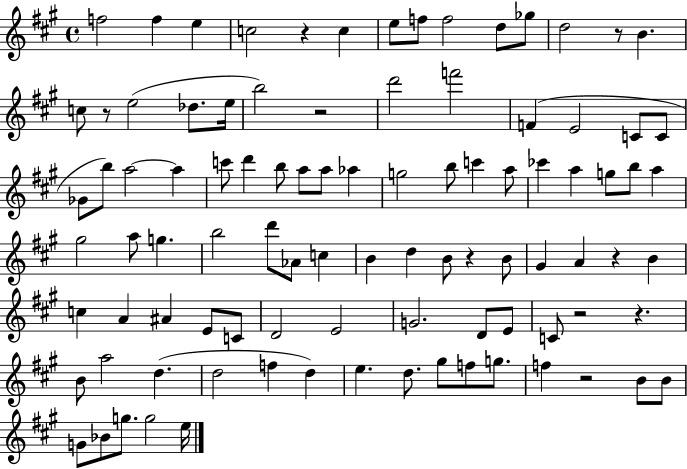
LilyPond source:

{
  \clef treble
  \time 4/4
  \defaultTimeSignature
  \key a \major
  f''2 f''4 e''4 | c''2 r4 c''4 | e''8 f''8 f''2 d''8 ges''8 | d''2 r8 b'4. | \break c''8 r8 e''2( des''8. e''16 | b''2) r2 | d'''2 f'''2 | f'4( e'2 c'8 c'8 | \break ges'8 b''8) a''2~ a''4 | c'''8 d'''4 b''8 a''8 a''8 aes''4 | g''2 b''8 c'''4 a''8 | ces'''4 a''4 g''8 b''8 a''4 | \break gis''2 a''8 g''4. | b''2 d'''8 aes'8 c''4 | b'4 d''4 b'8 r4 b'8 | gis'4 a'4 r4 b'4 | \break c''4 a'4 ais'4 e'8 c'8 | d'2 e'2 | g'2. d'8 e'8 | c'8 r2 r4. | \break b'8 a''2 d''4.( | d''2 f''4 d''4) | e''4. d''8. gis''8 f''8 g''8. | f''4 r2 b'8 b'8 | \break g'8 bes'8 g''8. g''2 e''16 | \bar "|."
}